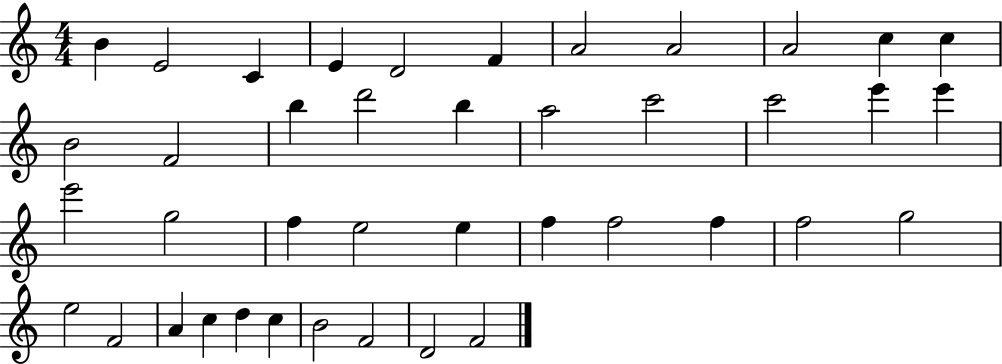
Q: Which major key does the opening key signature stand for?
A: C major